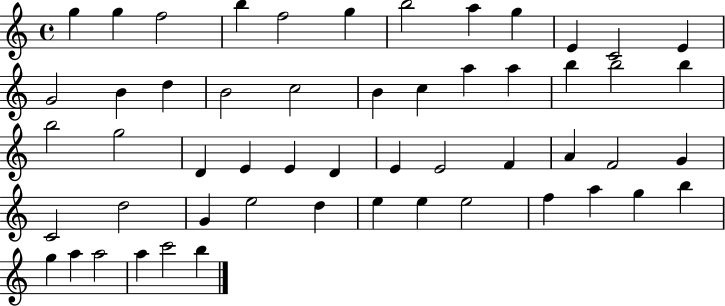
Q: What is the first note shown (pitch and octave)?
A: G5